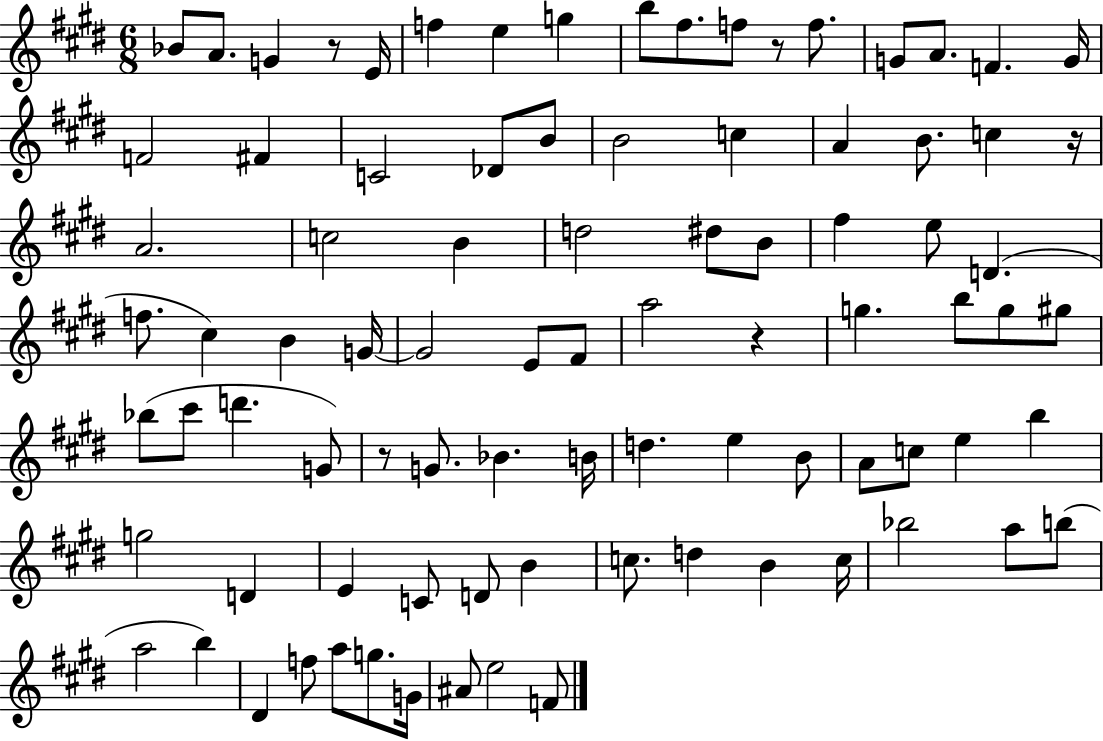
Bb4/e A4/e. G4/q R/e E4/s F5/q E5/q G5/q B5/e F#5/e. F5/e R/e F5/e. G4/e A4/e. F4/q. G4/s F4/h F#4/q C4/h Db4/e B4/e B4/h C5/q A4/q B4/e. C5/q R/s A4/h. C5/h B4/q D5/h D#5/e B4/e F#5/q E5/e D4/q. F5/e. C#5/q B4/q G4/s G4/h E4/e F#4/e A5/h R/q G5/q. B5/e G5/e G#5/e Bb5/e C#6/e D6/q. G4/e R/e G4/e. Bb4/q. B4/s D5/q. E5/q B4/e A4/e C5/e E5/q B5/q G5/h D4/q E4/q C4/e D4/e B4/q C5/e. D5/q B4/q C5/s Bb5/h A5/e B5/e A5/h B5/q D#4/q F5/e A5/e G5/e. G4/s A#4/e E5/h F4/e